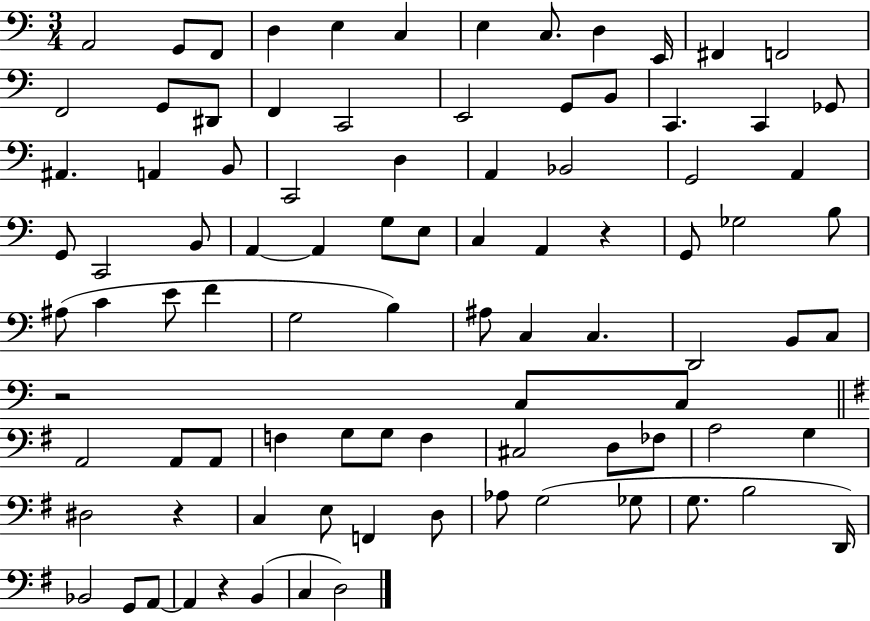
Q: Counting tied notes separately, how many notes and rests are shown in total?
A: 92